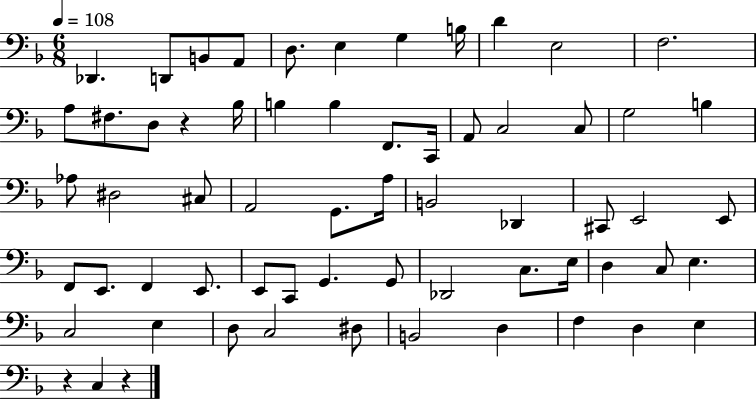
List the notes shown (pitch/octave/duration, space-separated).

Db2/q. D2/e B2/e A2/e D3/e. E3/q G3/q B3/s D4/q E3/h F3/h. A3/e F#3/e. D3/e R/q Bb3/s B3/q B3/q F2/e. C2/s A2/e C3/h C3/e G3/h B3/q Ab3/e D#3/h C#3/e A2/h G2/e. A3/s B2/h Db2/q C#2/e E2/h E2/e F2/e E2/e. F2/q E2/e. E2/e C2/e G2/q. G2/e Db2/h C3/e. E3/s D3/q C3/e E3/q. C3/h E3/q D3/e C3/h D#3/e B2/h D3/q F3/q D3/q E3/q R/q C3/q R/q